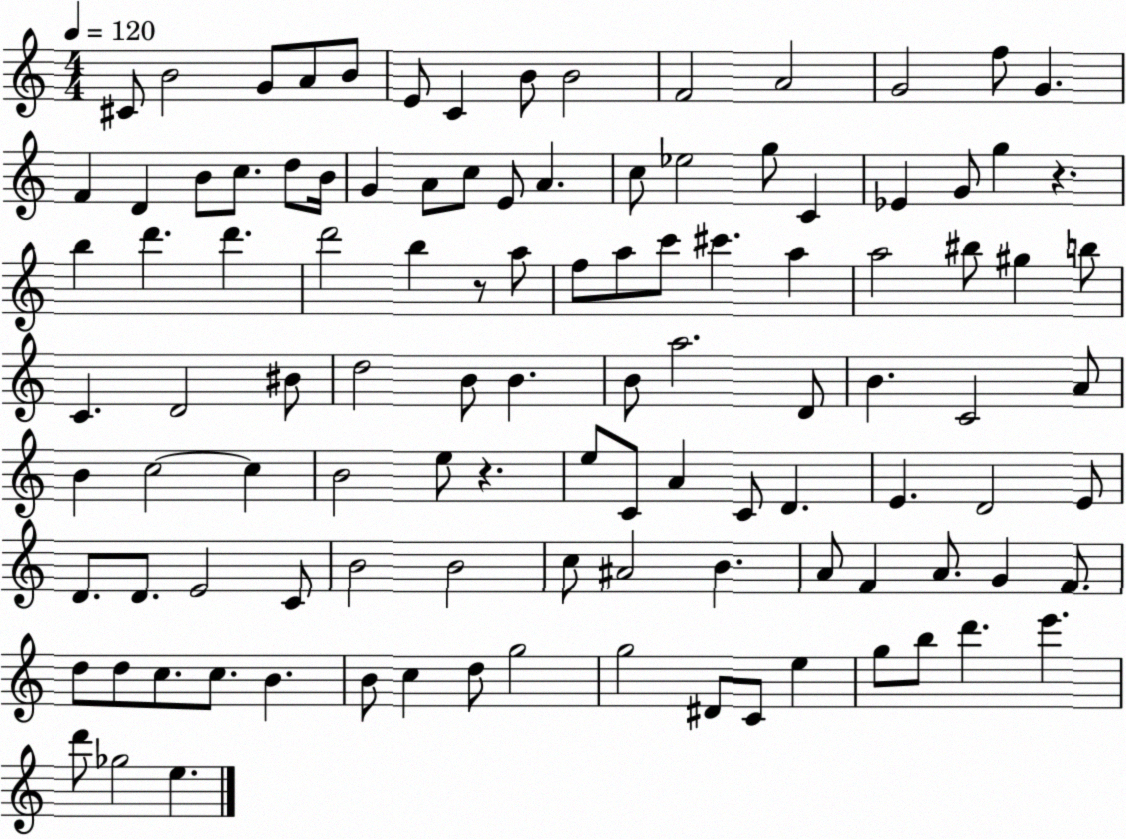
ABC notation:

X:1
T:
M:4/4
L:1/8
Q:1/4=120
K:C
^C B4 G A B | E C2 B B4 | F4 A4 | G4 f G3 |
F2 D2 B c3/2 d B/2 | G2 A c E A3 | c _e4 g C2 | _E2 G g2 z3 |
b2 d'3 d'3 | d'4 b2 z a | f a c' ^c'3 a2 | a4 ^b ^g2 =b |
C3 D4 ^B | d4 B B3 | B a6 D | B3 C4 A |
B2 c4- c2 | B4 e z3 | e C A2 C D3 | E3 D4 E |
D3/2 D3/2 E4 C | B4 B4 | c ^A4 B3 | A F2 A3/2 G2 F3/2 |
d d c3/2 c3/2 B3 | B c2 d g4 | g4 ^D C e2 | g b d'3 e'3 |
d' _g4 e3 |]